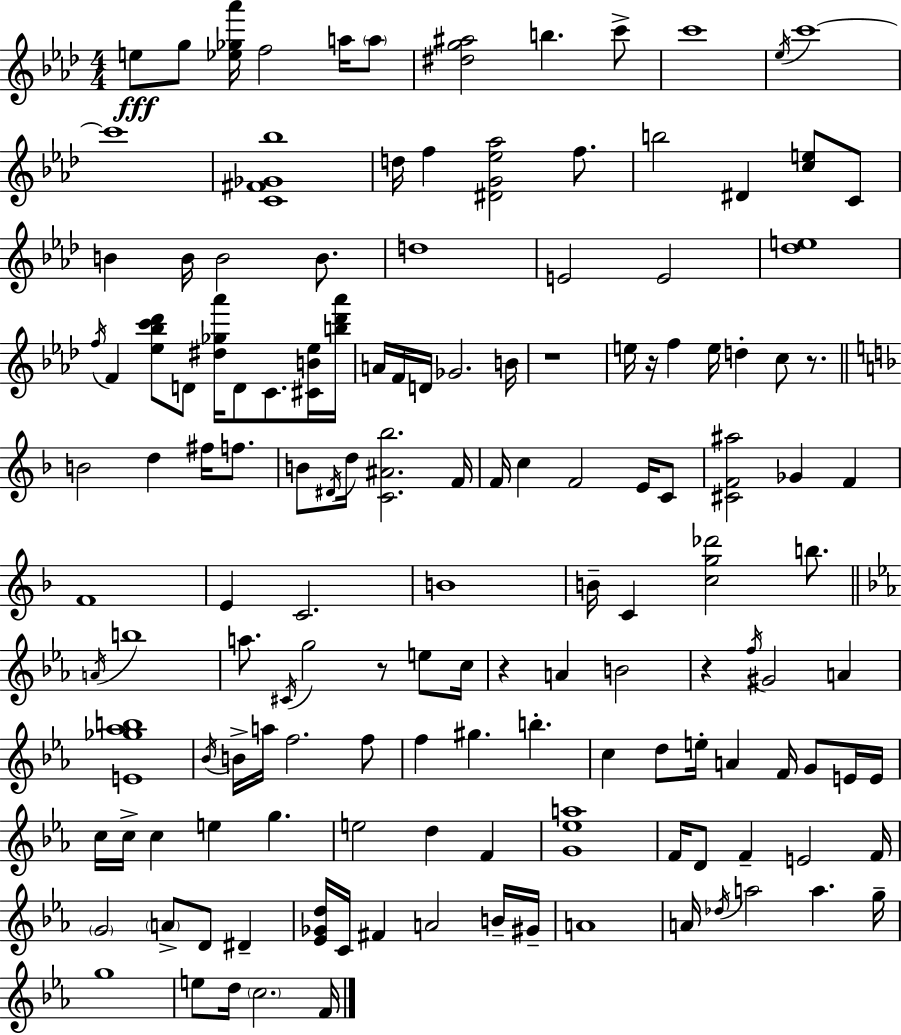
X:1
T:
M:4/4
L:1/8
K:Ab
!fff!=e g [_e_ga']/2 f4 =a/2 =a | [^dg^a]4 =b3 !accent!c' | c'8 | {/e/2} c'8- |
c'8 | [C^F_Gb]8 | =d/2 f2 [^DGea]4 f3/2 | =b4 ^D2 [c=e] C |
=B2 =B/2 =B4 =B3/2 | =d8 | =E4 =E4 | [d=e]8 |
{/f/2} F2 [ebc'd'] =D [^d_ga']/2 =D C3/2 [^C=Be]/2 [=b_d'a']/2 | =A/2 F/2 =D/2 _G6 =B/2 | z8 | =e/2 z/2 f2 =e/2 .=d2 c z3/2 ||
K:Dm
=B4 d2 ^f/2 =f3/2 | =B {/^D/2} =d/2 [C^A_b]6 F/2 | F/2 c2 F4 E/2 C | [^CF^a]4 _G2 F2 |
F8 | E2 C6 | =B8 | !tenuto!=B/2 C2 [cg_d']4 =b3/2 ||
K:Eb
{/=A/2} =b8 | =a3/2 {/^C/2} g4 z =e =c/2 | z2 =A2 =B4 | z2 {/f/2} ^G4 =A2 |
[=E_ga=b]8 | {/B/2} !accent!=B/2 =a/2 f6 f | f2 ^g3 .=b3 | c2 d .=e/2 =A2 F/2 G =E/2 =E/2 |
c/2 !accent!c/2 c2 =e2 g3 | =e4 d2 F2 | [Ge=a]8 | F/2 D !tenuto!F2 =E4 F/2 |
G4 !accent!=A D !tenuto!^D2 | [E_Gd]/2 C/2 ^F2 =A4 !tenuto!=B/2 !tenuto!^G/2 | =A8 | =A/2 {/_d/2} =a4 =a3 !tenuto!g/2 |
g8 | =e d/2 c6 F/2 |]